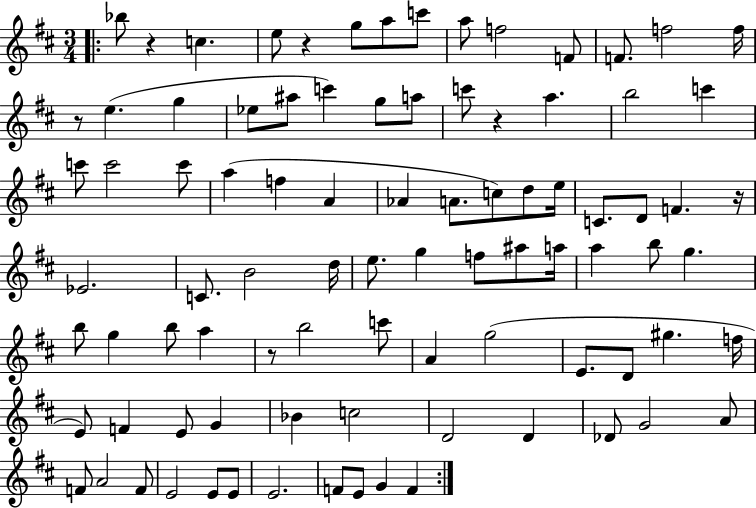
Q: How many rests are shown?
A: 6